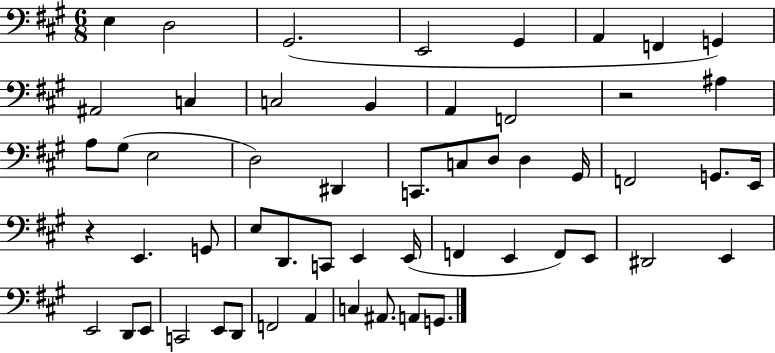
E3/q D3/h G#2/h. E2/h G#2/q A2/q F2/q G2/q A#2/h C3/q C3/h B2/q A2/q F2/h R/h A#3/q A3/e G#3/e E3/h D3/h D#2/q C2/e. C3/e D3/e D3/q G#2/s F2/h G2/e. E2/s R/q E2/q. G2/e E3/e D2/e. C2/e E2/q E2/s F2/q E2/q F2/e E2/e D#2/h E2/q E2/h D2/e E2/e C2/h E2/e D2/e F2/h A2/q C3/q A#2/e. A2/e G2/e.